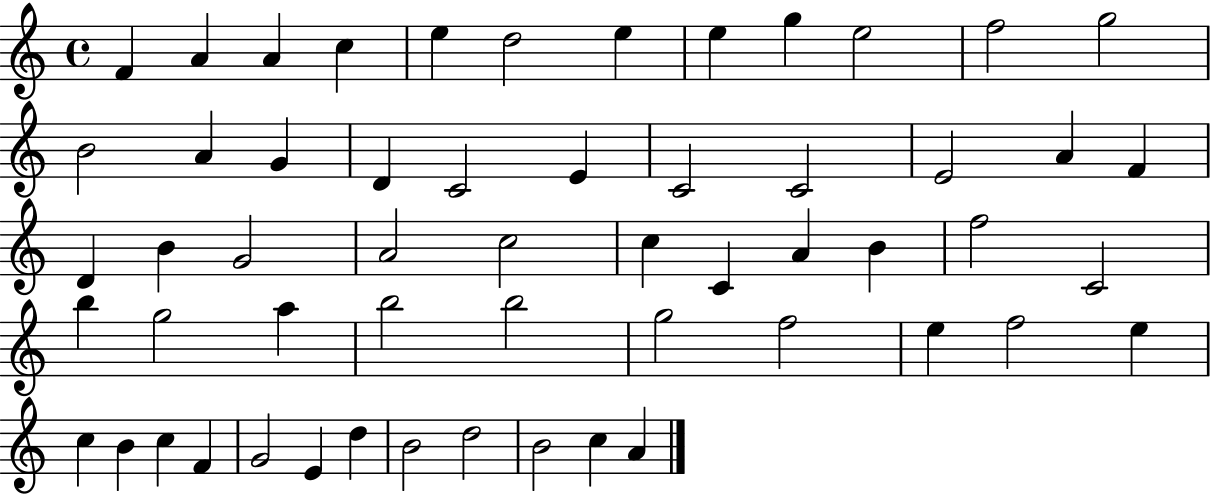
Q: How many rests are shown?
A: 0